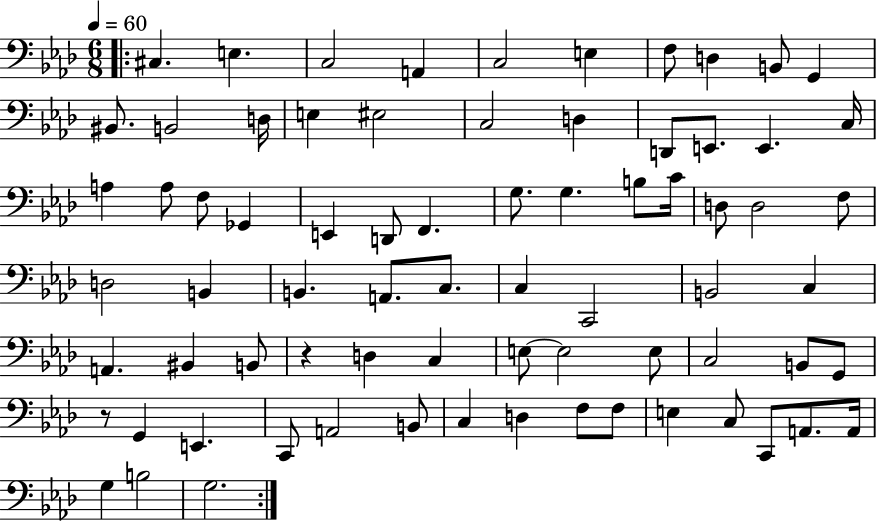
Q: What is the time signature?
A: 6/8